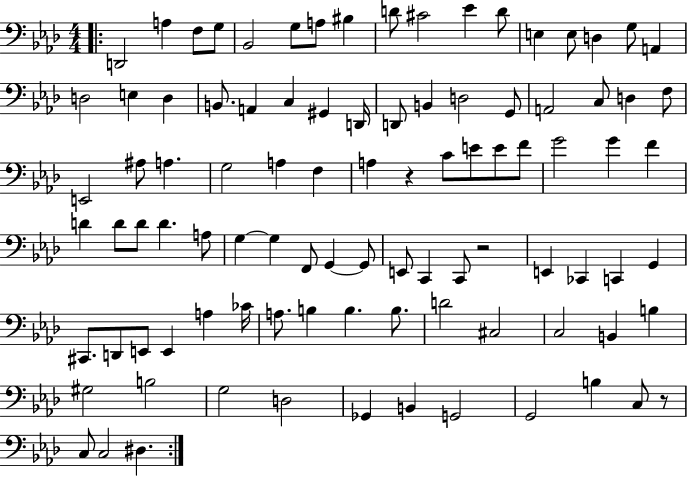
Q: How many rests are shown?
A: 3